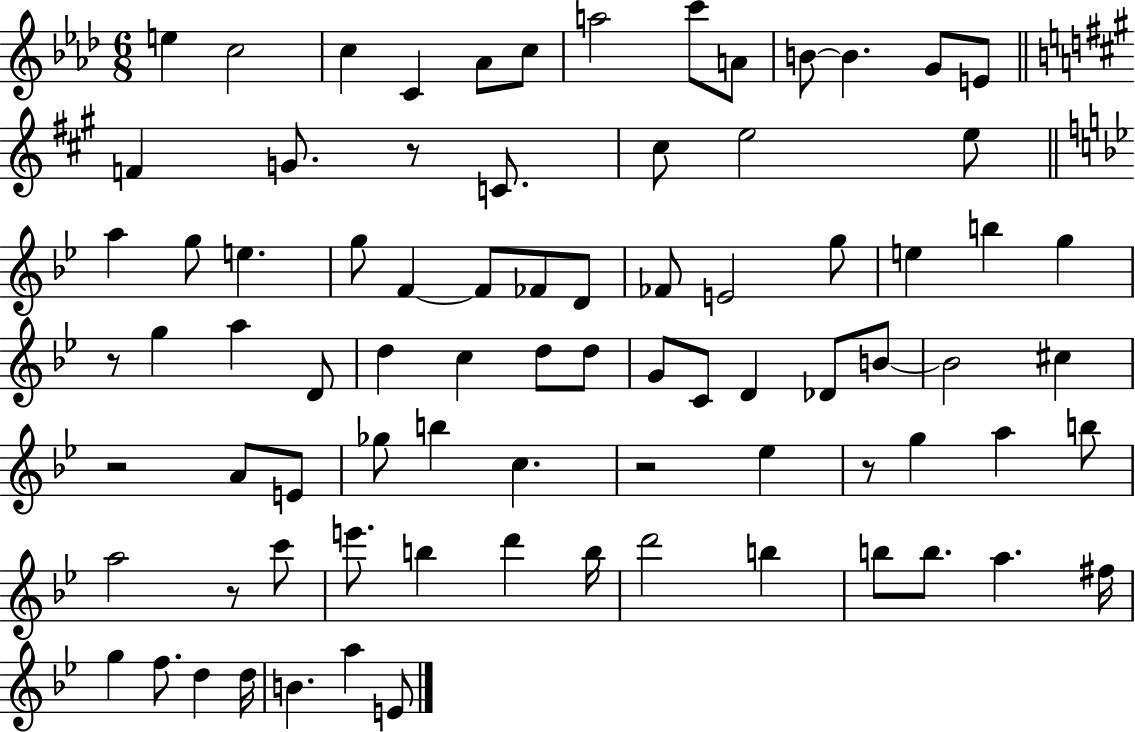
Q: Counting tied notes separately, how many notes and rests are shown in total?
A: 81